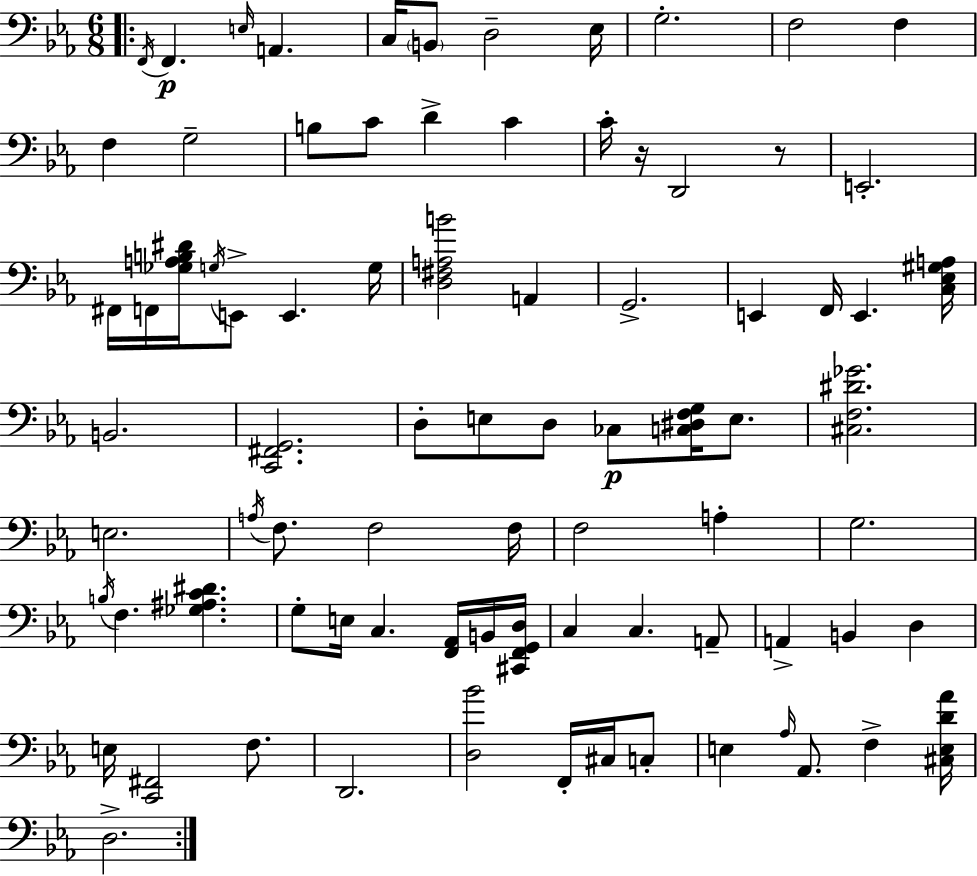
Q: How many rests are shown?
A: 2